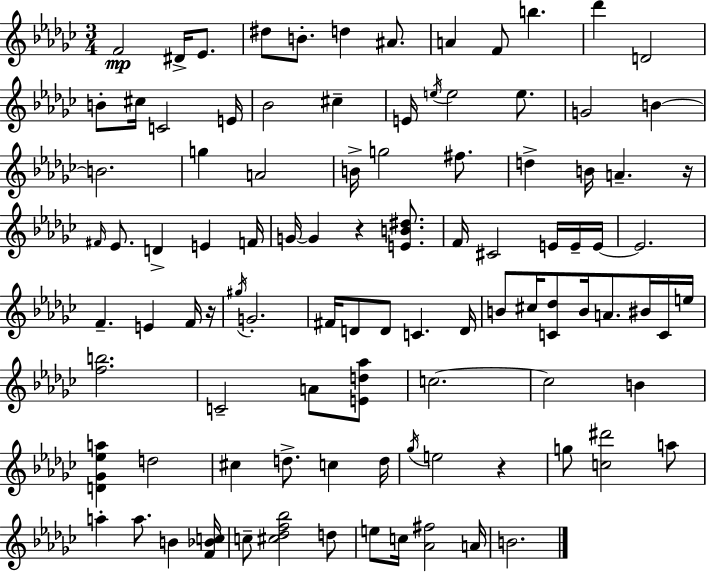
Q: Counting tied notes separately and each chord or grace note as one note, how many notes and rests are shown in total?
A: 99